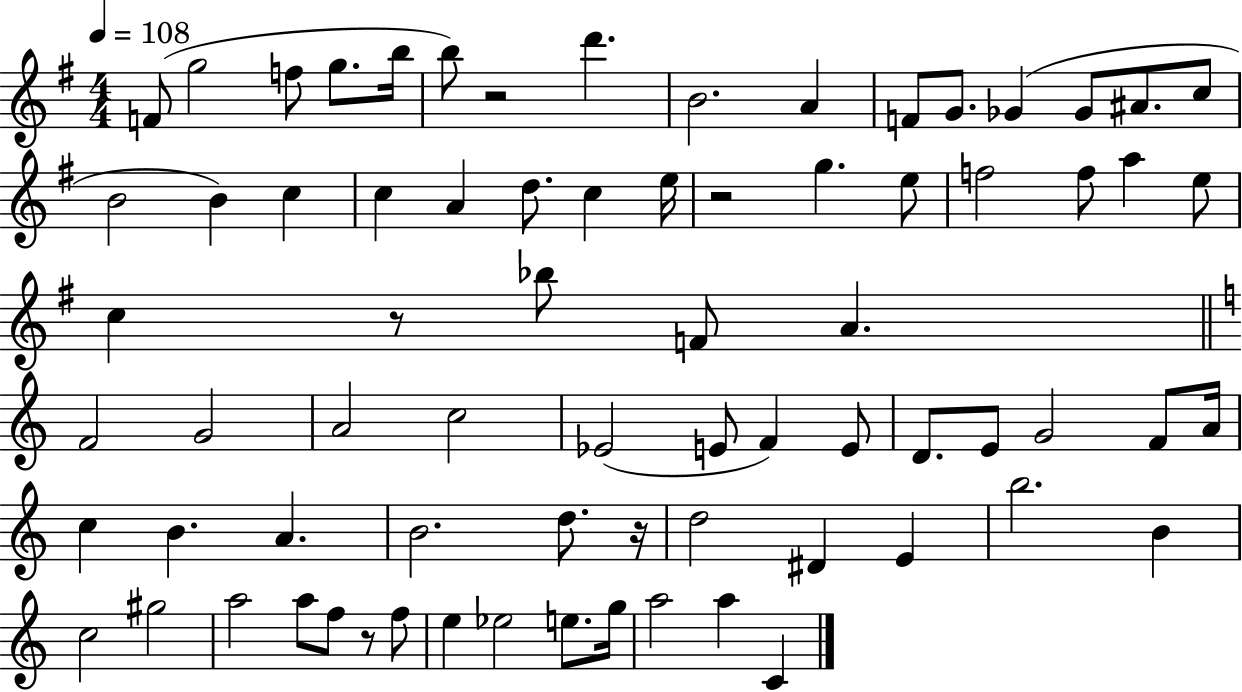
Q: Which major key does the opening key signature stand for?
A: G major